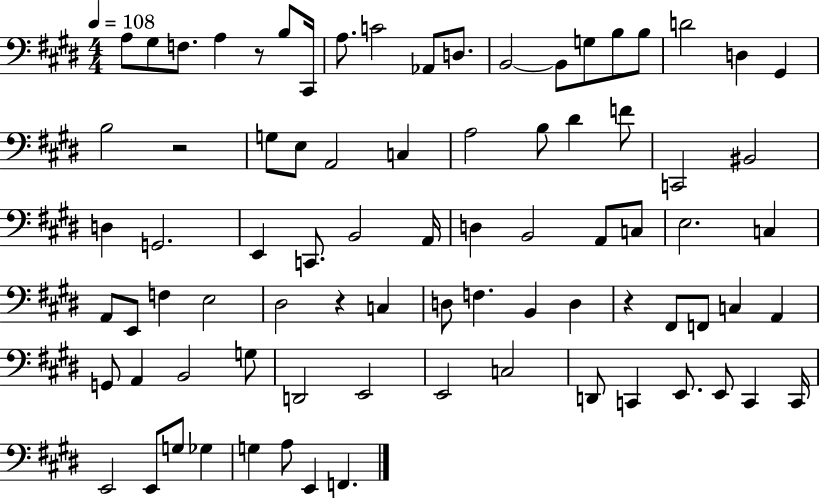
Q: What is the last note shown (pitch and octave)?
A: F2